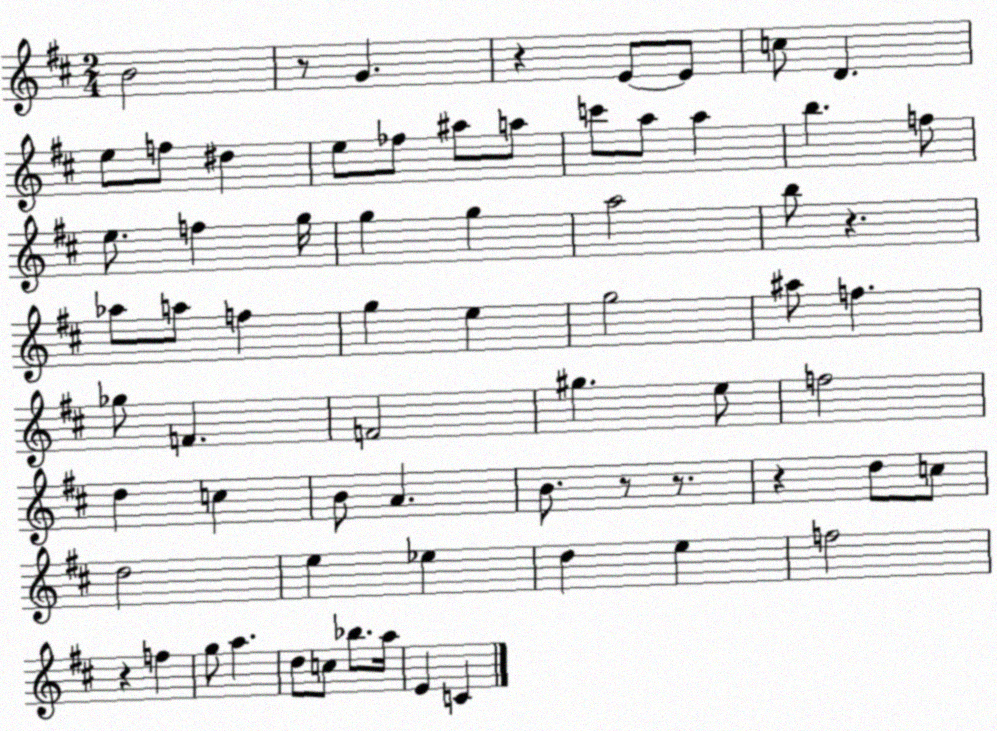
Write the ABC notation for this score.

X:1
T:
M:2/4
L:1/8
K:D
B4 | z G3 | z2 E- E | =c D3 |
e =f ^d2 | e _f ^a =a | =c' a a2 | b3 =f |
e3/2 =f2 g/2 | g2 g2 | a4 | b z3 |
_a =a =f2 | g2 e2 | g4 | ^a =f3 |
_g =F3 | =F4 | ^g3 e | =f4 |
d2 =c2 | B A3 | B3/2 z z3/2 | z2 d =c |
d4 | e2 _e2 | d2 e2 | =f4 |
z2 =f2 | g a3 | d =c _b3/2 a/2 | E2 =C2 |]